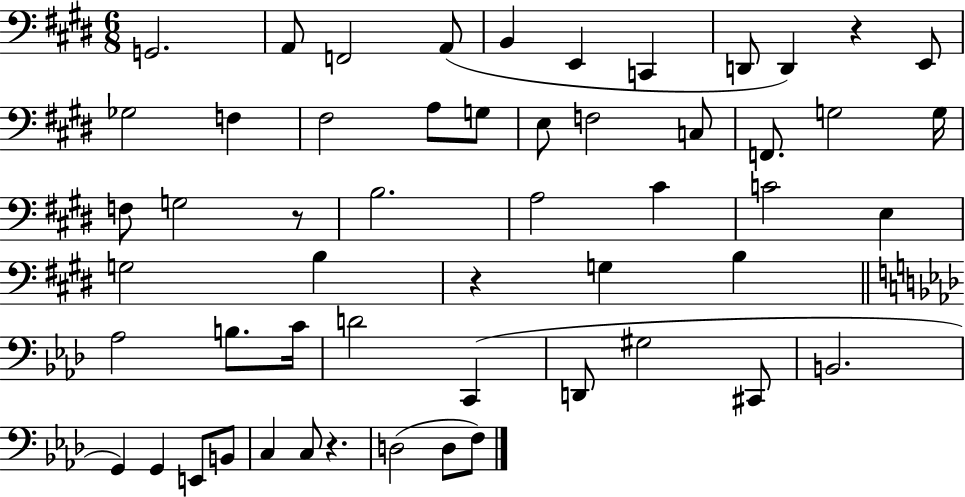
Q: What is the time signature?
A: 6/8